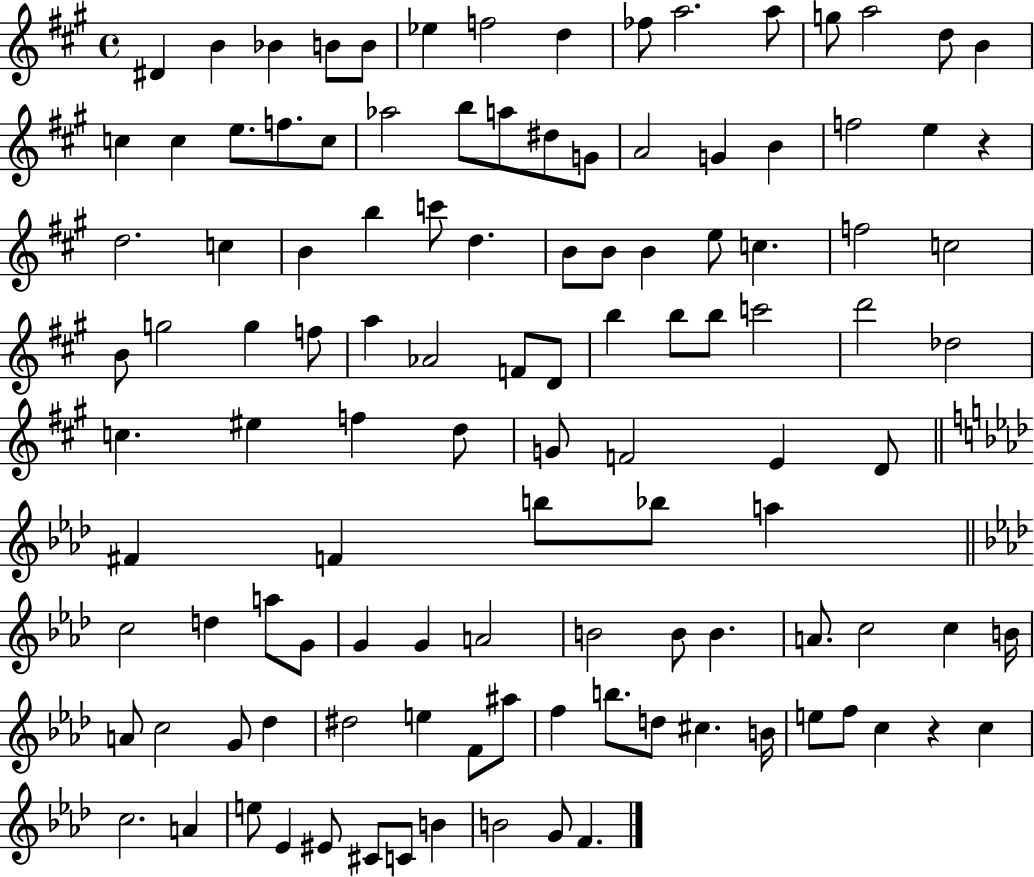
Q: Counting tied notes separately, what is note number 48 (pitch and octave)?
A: A5